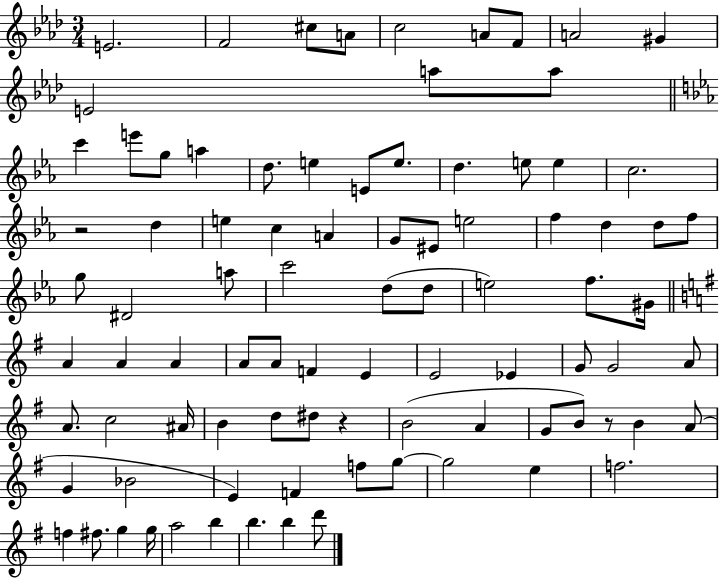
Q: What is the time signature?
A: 3/4